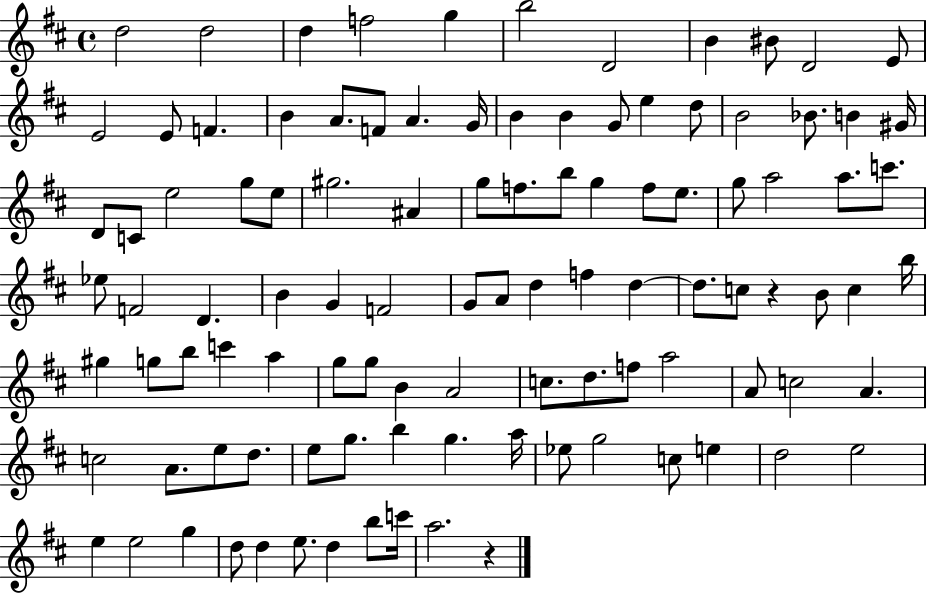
{
  \clef treble
  \time 4/4
  \defaultTimeSignature
  \key d \major
  d''2 d''2 | d''4 f''2 g''4 | b''2 d'2 | b'4 bis'8 d'2 e'8 | \break e'2 e'8 f'4. | b'4 a'8. f'8 a'4. g'16 | b'4 b'4 g'8 e''4 d''8 | b'2 bes'8. b'4 gis'16 | \break d'8 c'8 e''2 g''8 e''8 | gis''2. ais'4 | g''8 f''8. b''8 g''4 f''8 e''8. | g''8 a''2 a''8. c'''8. | \break ees''8 f'2 d'4. | b'4 g'4 f'2 | g'8 a'8 d''4 f''4 d''4~ | d''8. c''8 r4 b'8 c''4 b''16 | \break gis''4 g''8 b''8 c'''4 a''4 | g''8 g''8 b'4 a'2 | c''8. d''8. f''8 a''2 | a'8 c''2 a'4. | \break c''2 a'8. e''8 d''8. | e''8 g''8. b''4 g''4. a''16 | ees''8 g''2 c''8 e''4 | d''2 e''2 | \break e''4 e''2 g''4 | d''8 d''4 e''8. d''4 b''8 c'''16 | a''2. r4 | \bar "|."
}